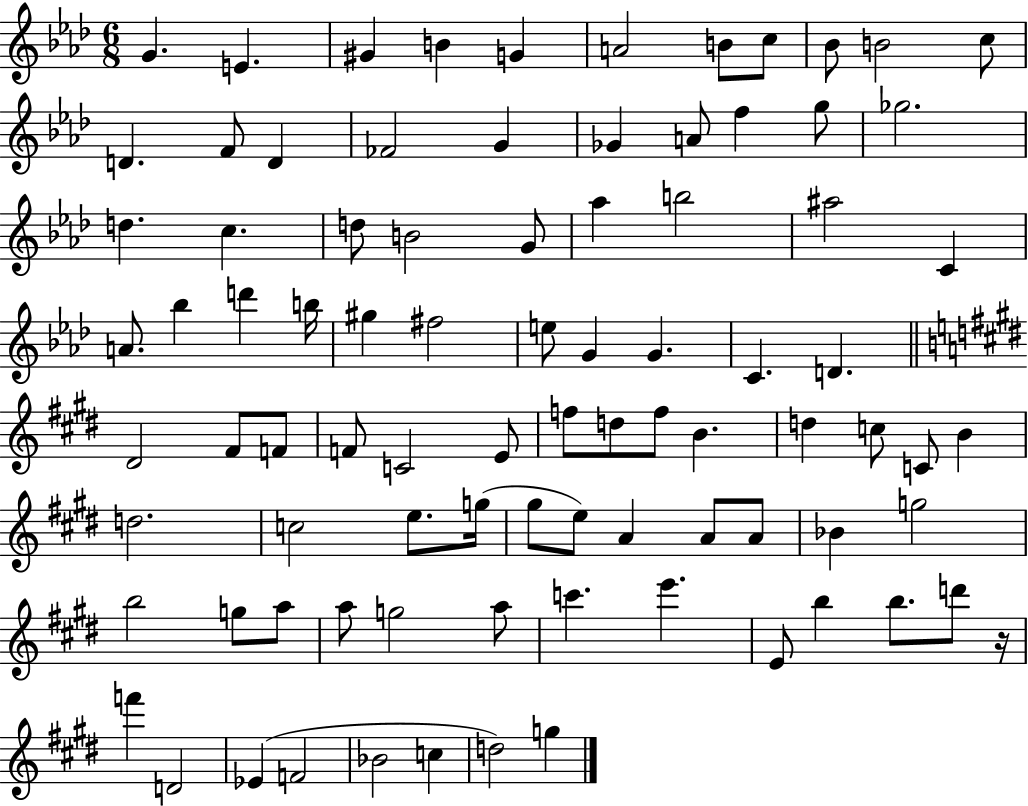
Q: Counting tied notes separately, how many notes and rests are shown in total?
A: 87